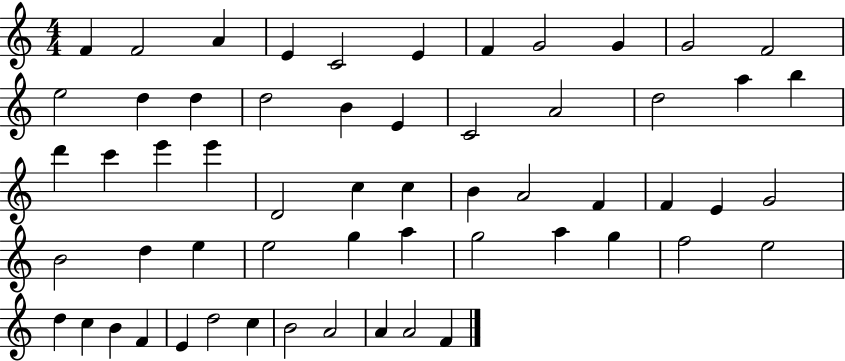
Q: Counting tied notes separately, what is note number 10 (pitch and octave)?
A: G4